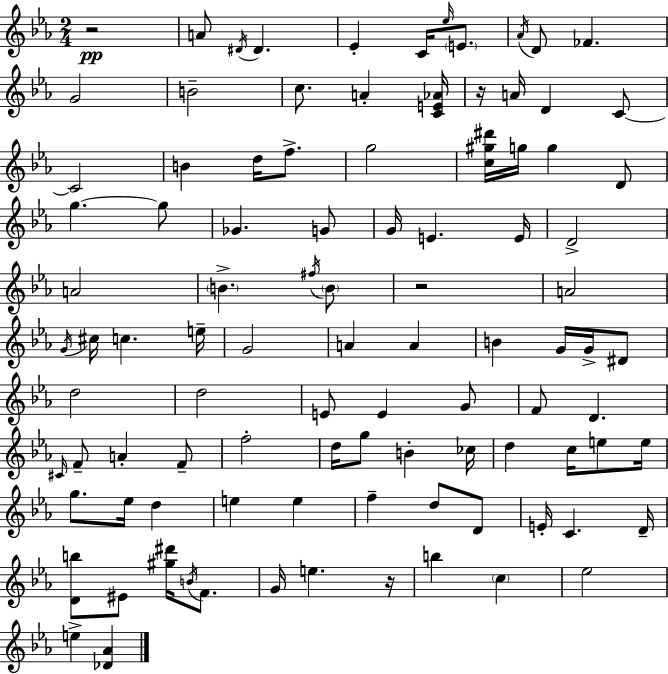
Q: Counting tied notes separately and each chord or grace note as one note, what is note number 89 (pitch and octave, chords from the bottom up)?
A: E5